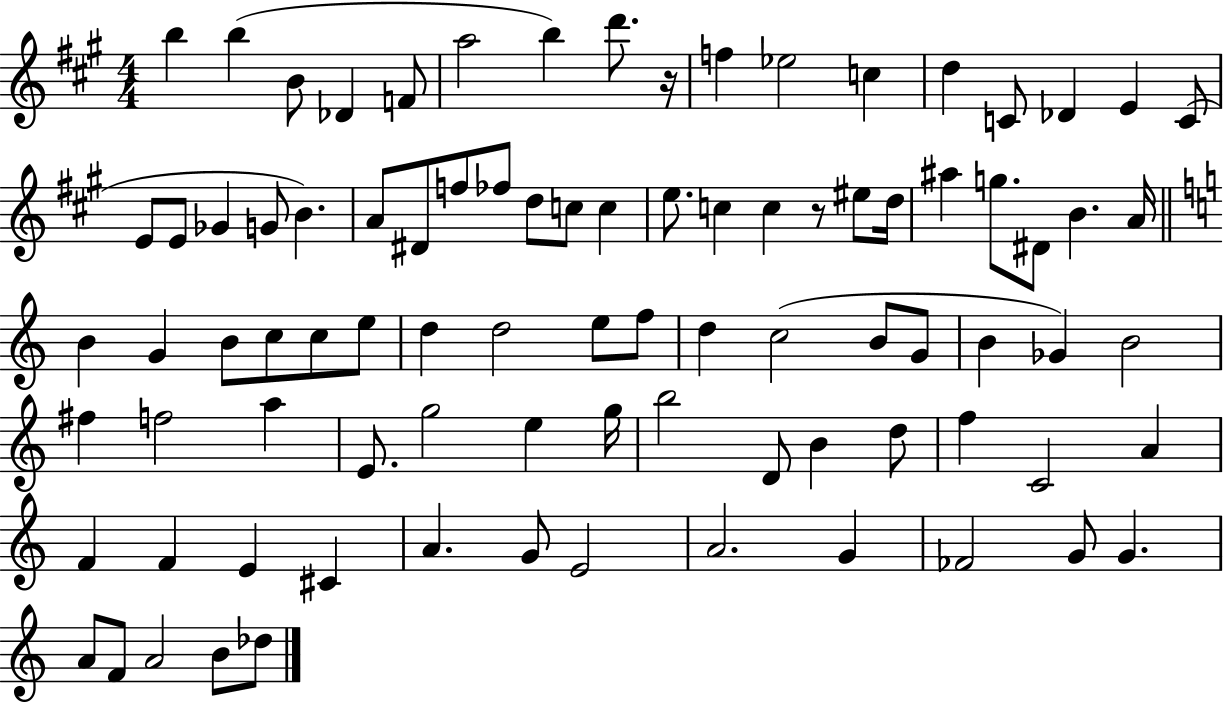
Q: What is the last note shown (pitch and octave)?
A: Db5